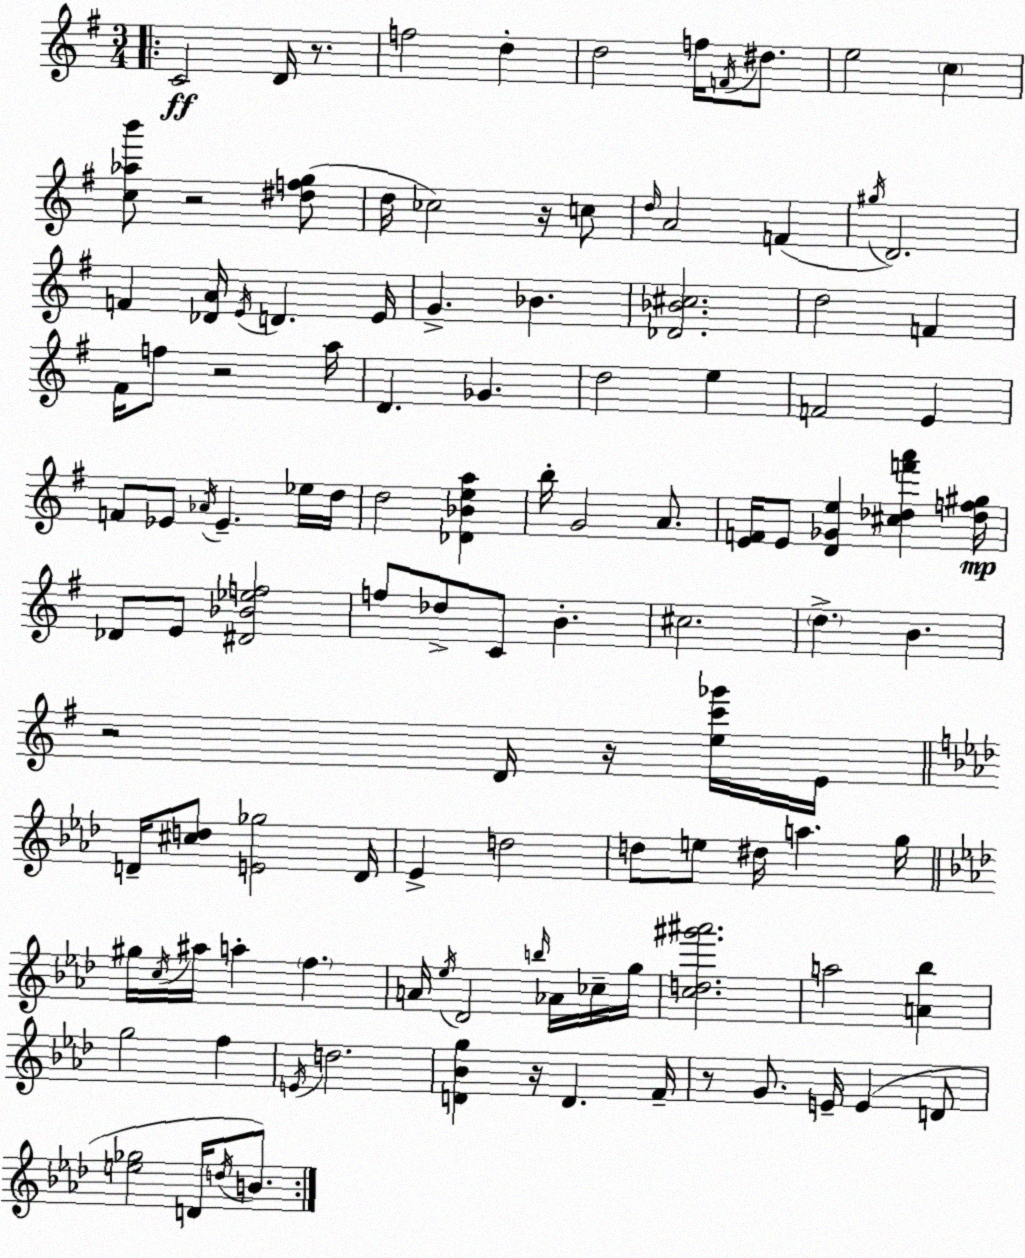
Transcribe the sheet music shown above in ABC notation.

X:1
T:
M:3/4
L:1/8
K:Em
|: !ff!C4 D/2 z3/2 | =f4 .d2 | d4 =f/2 {/=F/2} ^d3/2 | e4 c2 |
[c_ab'] z4 ([^d=fg] | d/2 _c4) z/2 =c | {d/2} A4 (=F2 | {/^g/2} D6) |
=F2 [_DA]/2 {/E/2} =D3 E/2 | !accent!G3 _B3 | [_D_B^c]6 | d4 =F2 |
F/2 =f z4 a/2 | D3 _G3 | d4 e2 | =F4 E2 |
=F _E {/_A/2} !tenuto!_E3 _e/2 d/2 | d4 [_D_Bea]2 | .b/2 G4 A3/2 | [E=F]/2 E [D_Ge]2 [^c_d=f'a']2 !mp![_d=f^g]/2 |
_D E [^D_B_e=f]4 | =f !accent!_d C .B3 | ^c6 | !accent!d3 B3 |
z4 D/2 z/2 [ec'_g']/2 E/2 ||
K:Fm
!tenuto!=D/2 [^c=d] [=E_g]4 =D/2 | !accent!E2 =d4 | =d =e ^d/2 =a3 g/2 ||
K:Ab
^g/2 {/c/2} ^a/2 .=a2 f3 | =A/2 {/e/2} D4 {=b/2} _A/2 !tenuto!_c/2 g/2 | [c=d^g'^a']6 | =a4 [=Ab]2 |
g4 f2 | {/=E/2} =d6 | [=DBg]2 z/2 =D3 !tenuto!F/2 | z G3/2 !tenuto!=E/2 (=E2 =D |
[=e_g]4 =D/2 {/=d/2} =B3/2) :|